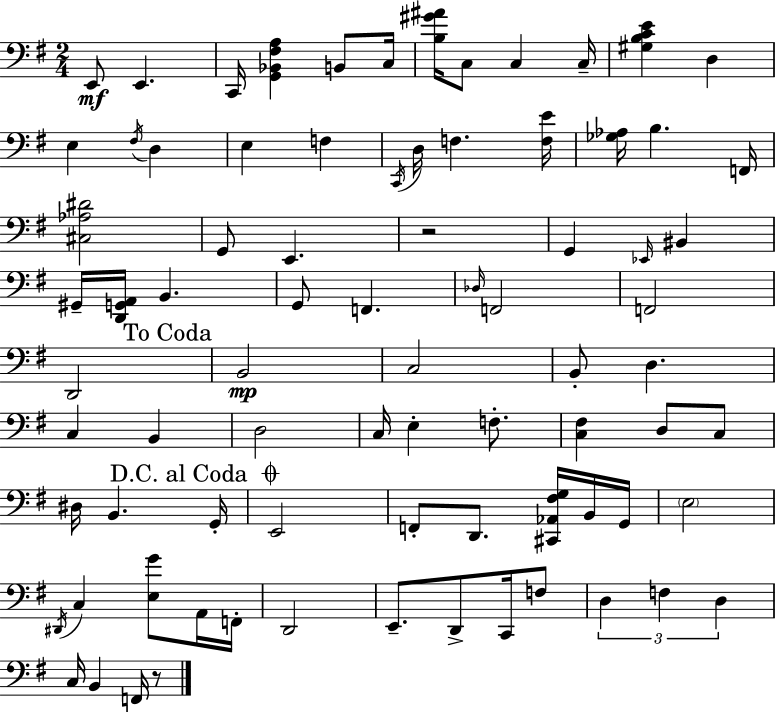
X:1
T:
M:2/4
L:1/8
K:Em clef=bass
!mf!E,, E,,3 | C,,/2 [G,,_B,,F,A,]2 =B,, C,/2 | [B,^G^A]/2 C, C,2 !tenuto!C,/2 | [^G,B,CE]2 D,2 |
E,2 {/F,/2} D,2 | E,2 =F,2 | {/C,,/2} D,/2 =F,3 [=F,E]/2 | [_G,_A,]/2 B,3 =F,,/2 |
[^C,_A,^D]4 | G,, E,,3 | z4 | G,,2 {_E,,/2} ^B,,2 |
!tenuto!^G,,/2 [D,,=G,,A,,]/2 B,,3 | G,, =F,,3 | {_D,/2} =F,,4 | =F,,4 |
D,,4 "^To Coda"| !mp!B,,4 | C,4 | .B,, D,3 |
C,2 B,,2 | D,4 | C,/2 .E,2 .=F,3/2 | [C,F,]2 D, C, |
^D,/2 B,,3 .G,,/2 "^D.C. al Coda"| !coda!E,,4 | .=F,, D,,3/2 [^C,,_A,,^F,G,]/2 B,,/2 G,,/2 | E,4 |
{/^D,,/2} C,2 [E,G] A,,/2 .=F,,/2 | D,,4 | !tenuto!E,,3/2 !accent!D,, C,,/2 =F, | (3D,2 =F,2 D,2 |
C,/2 B,,2 =F,,/2 z |]